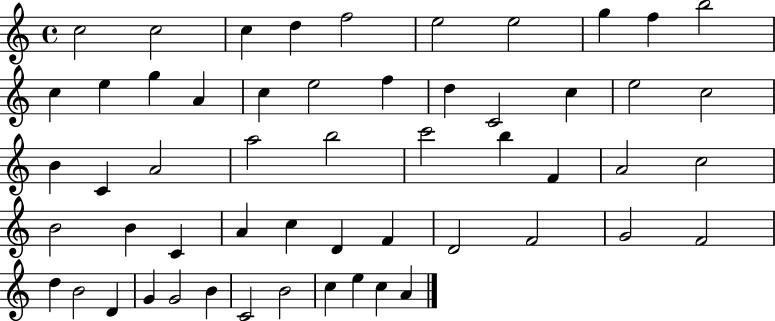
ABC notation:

X:1
T:
M:C
L:1/8
K:C
c4 c4 | c2 d2 f4 | e4 e4 | g2 f2 b4 |
c2 e2 g2 A2 | c2 e4 f2 | d2 C4 c2 | e4 c4 |
B2 C2 A4 | a4 b4 | c'4 b2 F2 | A4 c4 |
B4 B2 C2 | A2 c2 D2 F2 | D4 F4 | G4 F4 |
d2 B4 D2 | G2 G4 B2 | C4 B4 | c2 e2 c2 A2 |]